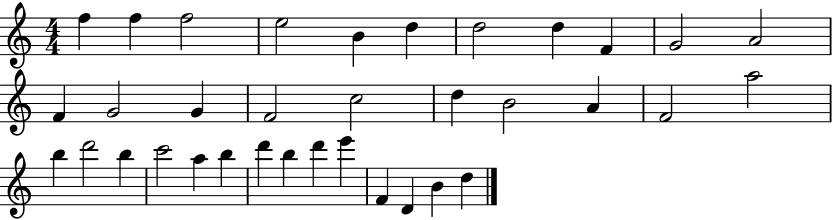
F5/q F5/q F5/h E5/h B4/q D5/q D5/h D5/q F4/q G4/h A4/h F4/q G4/h G4/q F4/h C5/h D5/q B4/h A4/q F4/h A5/h B5/q D6/h B5/q C6/h A5/q B5/q D6/q B5/q D6/q E6/q F4/q D4/q B4/q D5/q